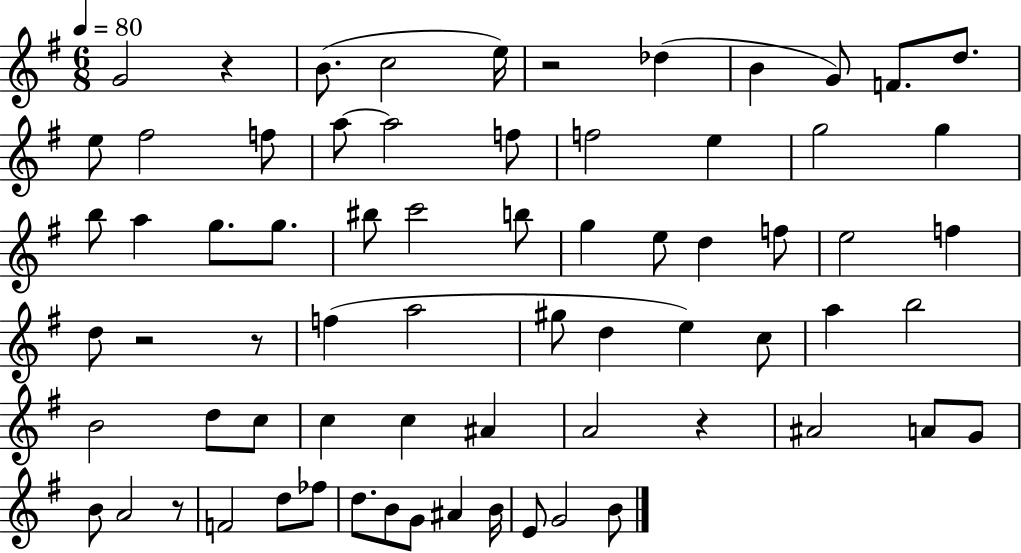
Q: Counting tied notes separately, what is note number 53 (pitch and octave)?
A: A4